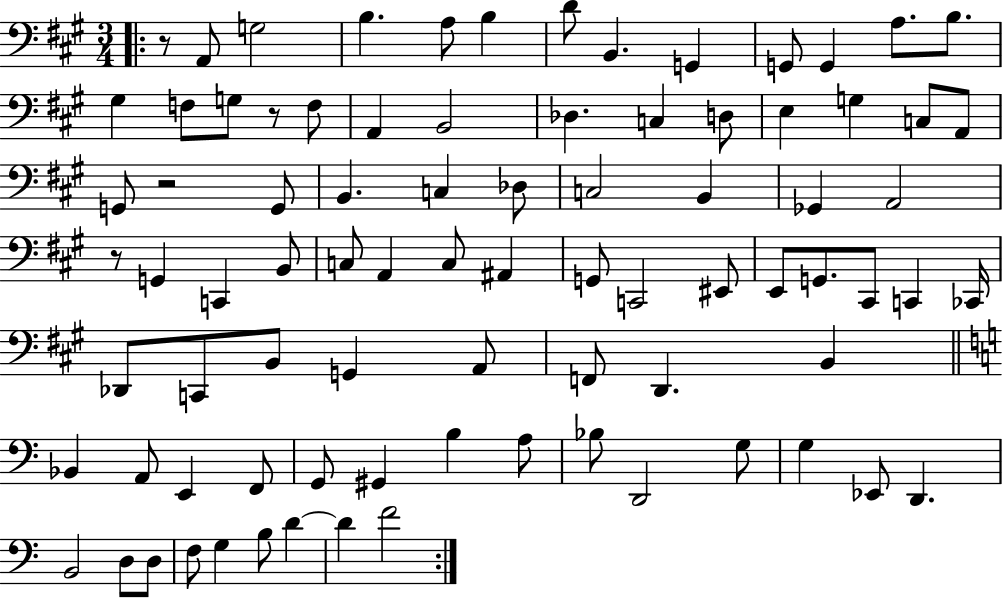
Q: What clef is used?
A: bass